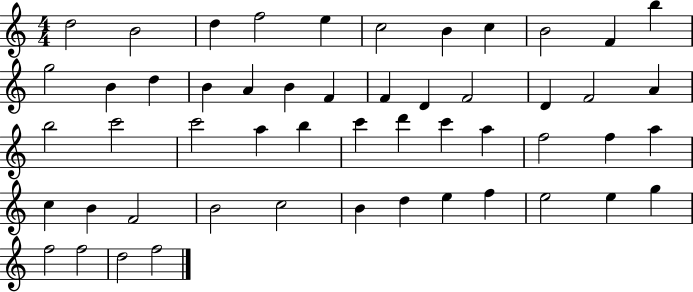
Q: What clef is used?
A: treble